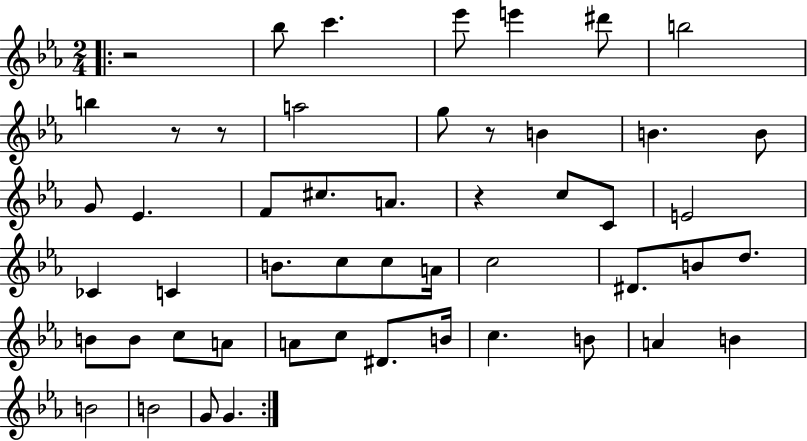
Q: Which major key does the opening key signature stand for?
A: Eb major